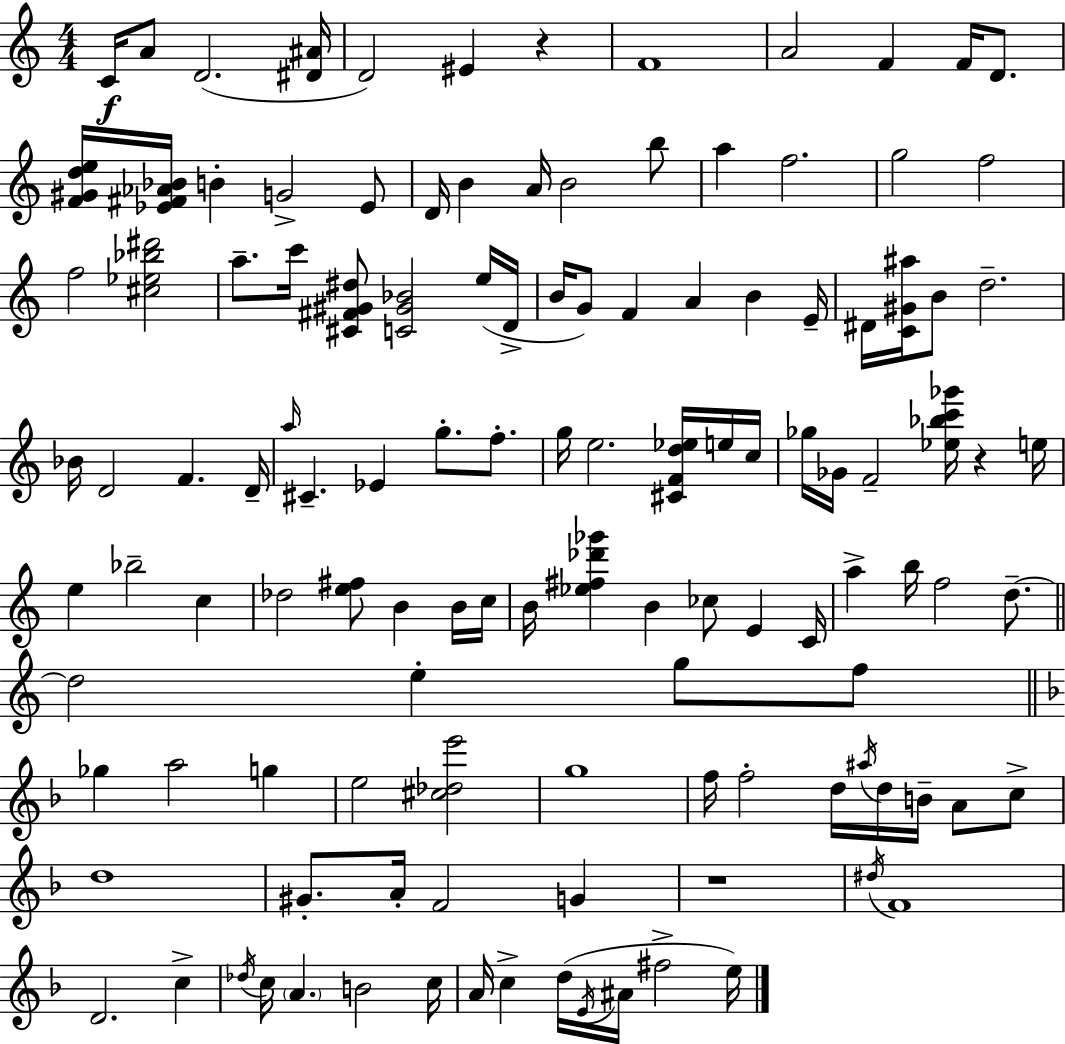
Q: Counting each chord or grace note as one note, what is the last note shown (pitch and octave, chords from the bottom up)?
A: E5